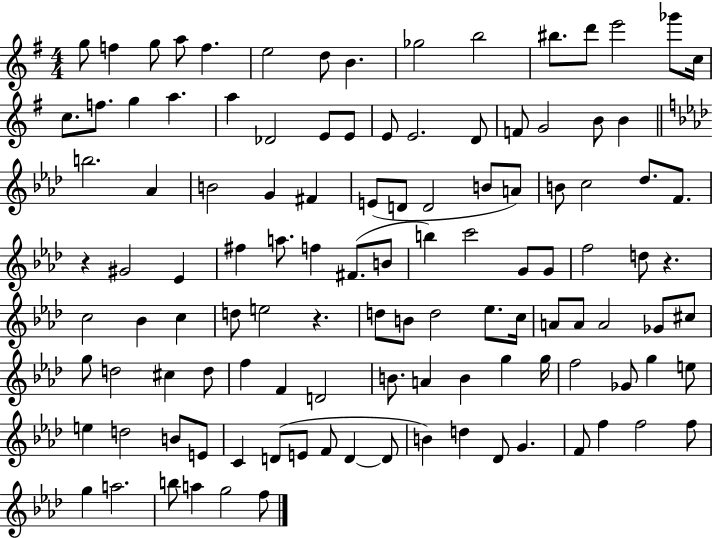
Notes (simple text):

G5/e F5/q G5/e A5/e F5/q. E5/h D5/e B4/q. Gb5/h B5/h B#5/e. D6/e E6/h Gb6/e C5/s C5/e. F5/e. G5/q A5/q. A5/q Db4/h E4/e E4/e E4/e E4/h. D4/e F4/e G4/h B4/e B4/q B5/h. Ab4/q B4/h G4/q F#4/q E4/e D4/e D4/h B4/e A4/e B4/e C5/h Db5/e. F4/e. R/q G#4/h Eb4/q F#5/q A5/e. F5/q F#4/e. B4/e B5/q C6/h G4/e G4/e F5/h D5/e R/q. C5/h Bb4/q C5/q D5/e E5/h R/q. D5/e B4/e D5/h Eb5/e. C5/s A4/e A4/e A4/h Gb4/e C#5/e G5/e D5/h C#5/q D5/e F5/q F4/q D4/h B4/e. A4/q B4/q G5/q G5/s F5/h Gb4/e G5/q E5/e E5/q D5/h B4/e E4/e C4/q D4/e E4/e F4/e D4/q D4/e B4/q D5/q Db4/e G4/q. F4/e F5/q F5/h F5/e G5/q A5/h. B5/e A5/q G5/h F5/e